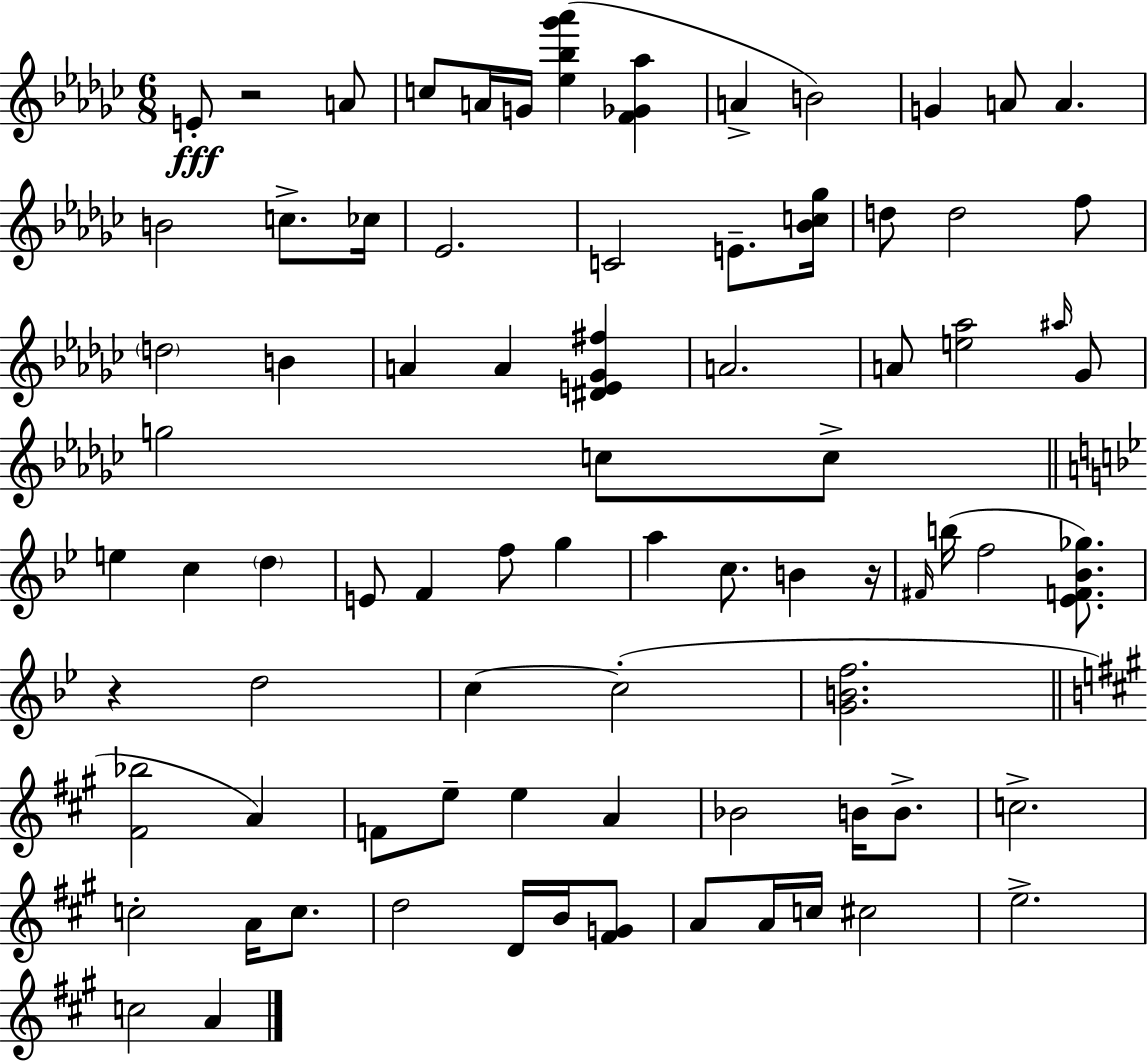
{
  \clef treble
  \numericTimeSignature
  \time 6/8
  \key ees \minor
  e'8-.\fff r2 a'8 | c''8 a'16 g'16 <ees'' bes'' ges''' aes'''>4( <f' ges' aes''>4 | a'4-> b'2) | g'4 a'8 a'4. | \break b'2 c''8.-> ces''16 | ees'2. | c'2 e'8.-- <bes' c'' ges''>16 | d''8 d''2 f''8 | \break \parenthesize d''2 b'4 | a'4 a'4 <dis' e' ges' fis''>4 | a'2. | a'8 <e'' aes''>2 \grace { ais''16 } ges'8 | \break g''2 c''8 c''8-> | \bar "||" \break \key g \minor e''4 c''4 \parenthesize d''4 | e'8 f'4 f''8 g''4 | a''4 c''8. b'4 r16 | \grace { fis'16 } b''16( f''2 <ees' f' bes' ges''>8.) | \break r4 d''2 | c''4~ c''2-.( | <g' b' f''>2. | \bar "||" \break \key a \major <fis' bes''>2 a'4) | f'8 e''8-- e''4 a'4 | bes'2 b'16 b'8.-> | c''2.-> | \break c''2-. a'16 c''8. | d''2 d'16 b'16 <fis' g'>8 | a'8 a'16 c''16 cis''2 | e''2.-> | \break c''2 a'4 | \bar "|."
}